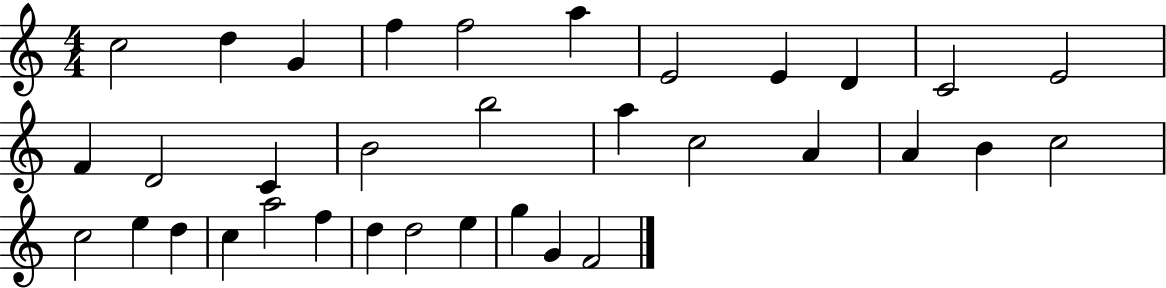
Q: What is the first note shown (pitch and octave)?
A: C5